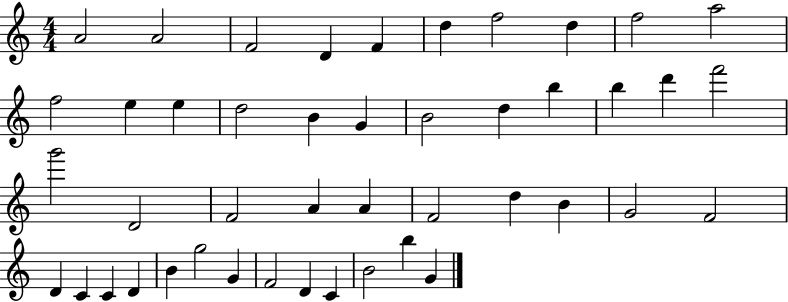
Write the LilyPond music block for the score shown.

{
  \clef treble
  \numericTimeSignature
  \time 4/4
  \key c \major
  a'2 a'2 | f'2 d'4 f'4 | d''4 f''2 d''4 | f''2 a''2 | \break f''2 e''4 e''4 | d''2 b'4 g'4 | b'2 d''4 b''4 | b''4 d'''4 f'''2 | \break g'''2 d'2 | f'2 a'4 a'4 | f'2 d''4 b'4 | g'2 f'2 | \break d'4 c'4 c'4 d'4 | b'4 g''2 g'4 | f'2 d'4 c'4 | b'2 b''4 g'4 | \break \bar "|."
}